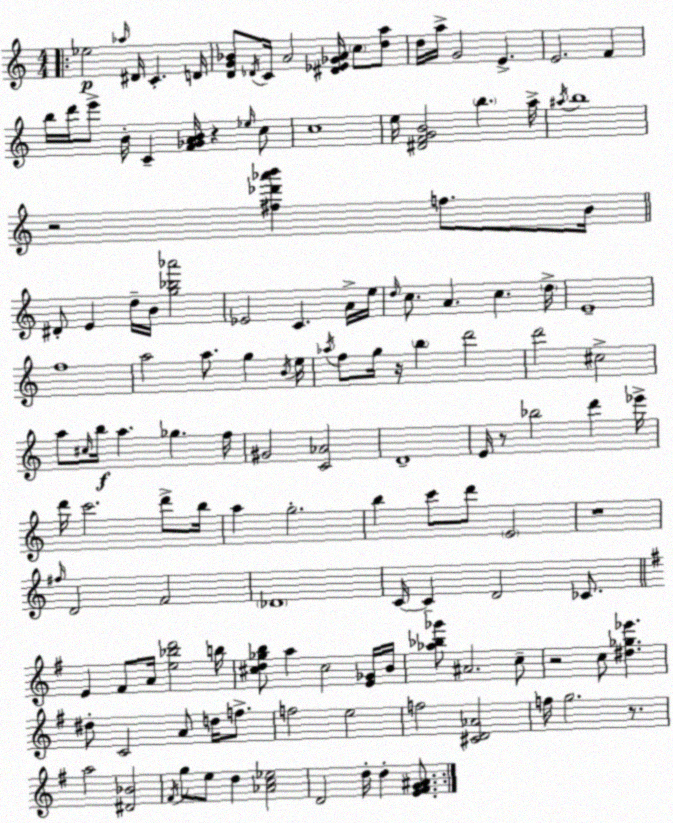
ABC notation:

X:1
T:
M:4/4
L:1/8
K:C
|: !p!_e4 {_a/2} ^D/2 .C3 =D/2 | [DG_B] {/_D/2} C/2 A4 [^D_E_GA]/2 c [=da] | d/2 !accent!a/2 G4 !accent!E3 | E6 F2 |
b/2 d'/2 !accent!e' .B/2 !tenuto!C2 [F_GAB]/2 z2 {_e/2} c | c8 | e/2 [^DFGB]4 b3 !accent!a/2 | {/^a/2} b8 |
z4 [^f_d'_a'b']2 =f3/2 B/2 ||
K:C
.^D E2 !tenuto!=d/2 B/2 [g_b_a']4 | _E4 C3 !accent!A/2 =e/2 | {d/2} c3/2 A3 c3 !accent!d/2 | !tenuto!E8 |
f8 | a4 a3/2 g2 {/B/2} e/2 | {/_a/2} f g/2 z/2 b2 d'4 | d'4 !accent!^c4 |
a {^c/2} !f!b/2 a3 _g3 f/2 | ^G4 [C_A]4 | !tenuto!D8 | E/2 z _b4 d'2 !accent!_e'/2 |
d'/2 c'6 !accent!d' b/2 | a2 .g6 | b2 c' d' E4 | z8 |
{^f/2} D4 =F4 | _D8 | C/2- !tenuto!C2 D4 _C3/2 ||
K:G
E2 F A/2 [e_bd']4 =b/2 | [^cd_gb] a2 ^c4 [E_G]/2 B/2 | [_a_b_g'] ^A6 !tenuto!c | z4 c [^d_g_e']3 |
.^d C4 A =d/2 !accent!=f3/2 | =f4 e4 | =f4 [^CD_A]4 | =f/2 g6 z3/2 |
a4 [^D_B]4 | {/F/2} g e d2 [_Ac_e]4 | D4 .d/2 .d2 [EFG^A]3/2 :|